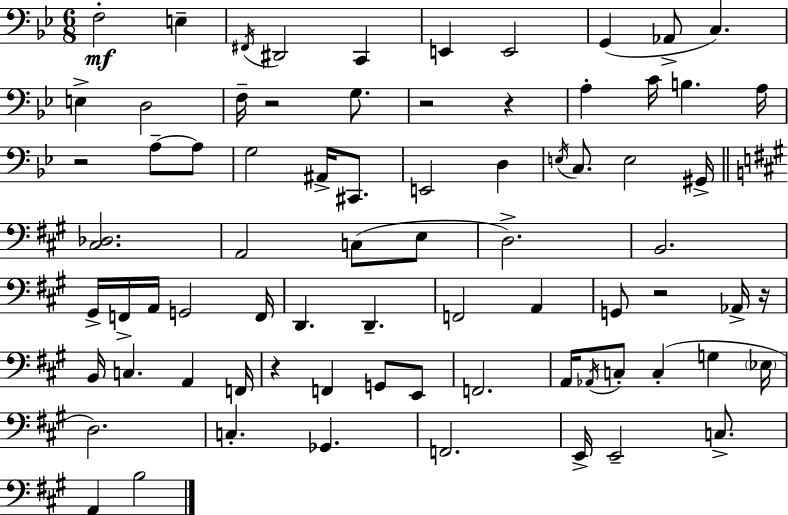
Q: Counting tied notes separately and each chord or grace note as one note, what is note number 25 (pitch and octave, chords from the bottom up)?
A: D3